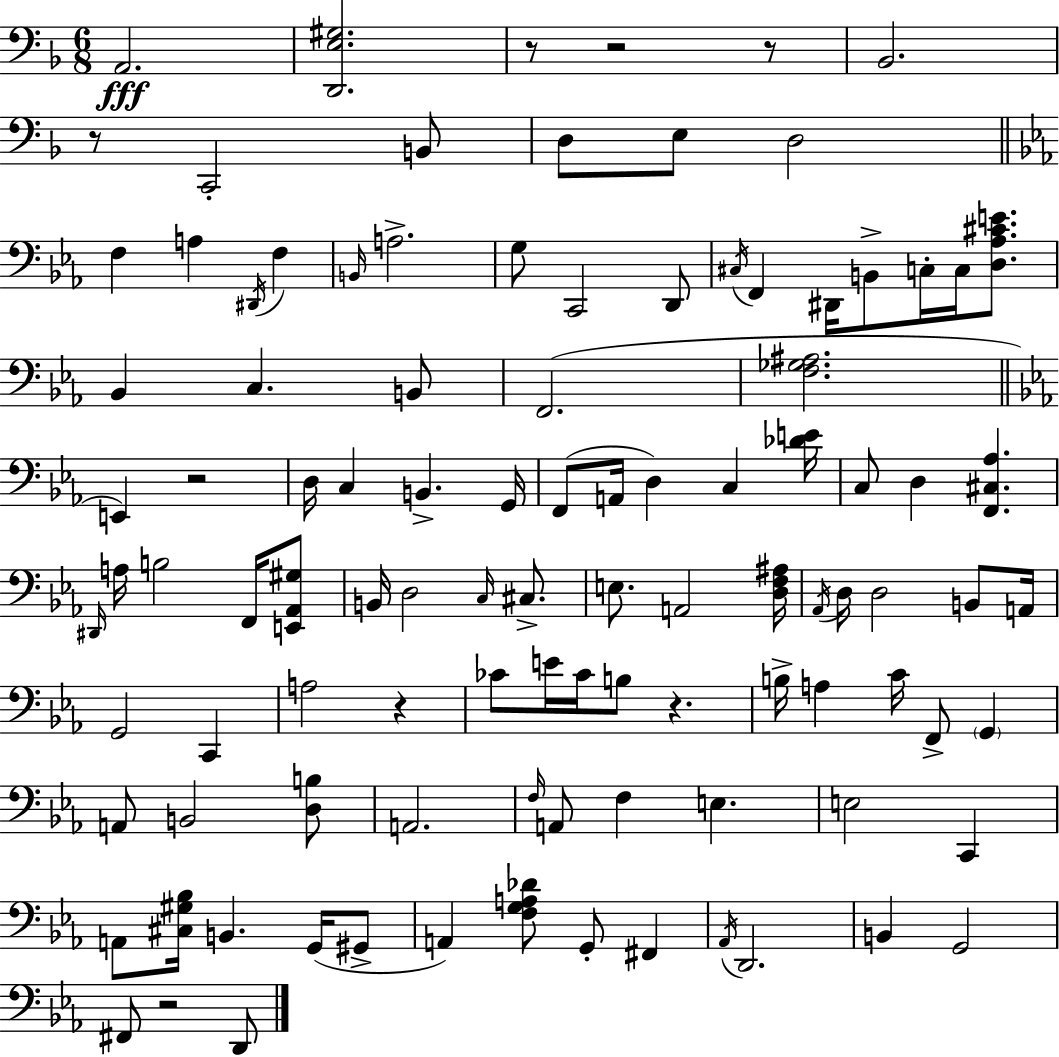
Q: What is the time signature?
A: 6/8